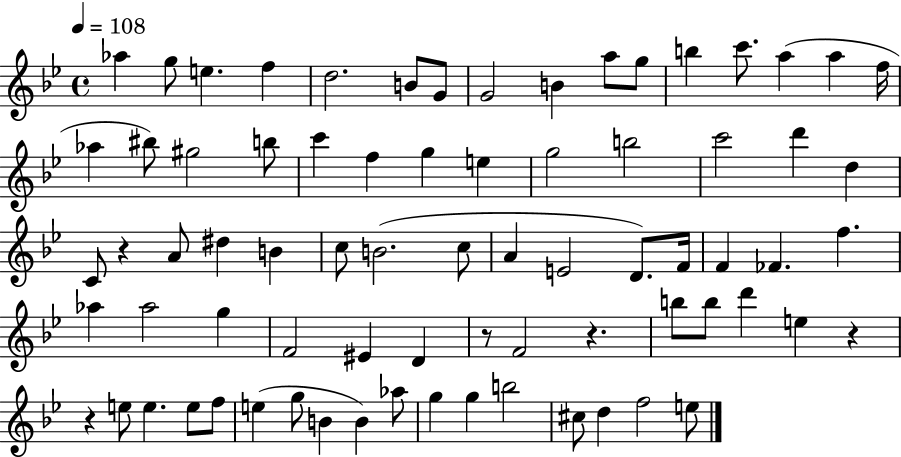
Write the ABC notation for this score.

X:1
T:
M:C
L:1/8
Q:1/4=108
K:Bb
_a2 g =e3 f2 | d6 =B G | G4 =B2 a g | =b2 c'3/2 (a2 a2 f/2 |
_a2 ^b) ^g4 =b | c'2 f2 g2 =e2 | g4 =b4 | c'4 d'2 d2 |
C z2 A ^d2 =B2 | c (=B6 c | A2 =E4 D3/2) F/2 | F2 _F3 =f3 |
_a2 _a4 g2 | F4 ^E2 D2 | z F4 z3 | =b =b d'2 =e2 z2 |
z2 =e =e3 =e f | (=e2 g =B2 =B2) _a | g2 g2 =b4 | ^c d2 f4 =e |]